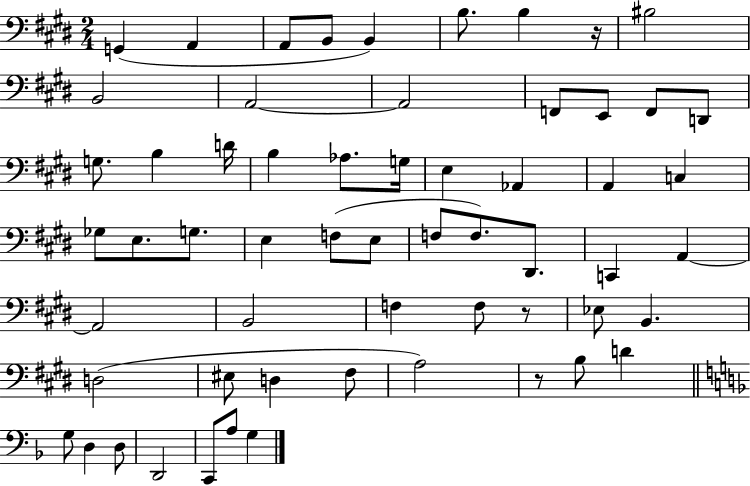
G2/q A2/q A2/e B2/e B2/q B3/e. B3/q R/s B#3/h B2/h A2/h A2/h F2/e E2/e F2/e D2/e G3/e. B3/q D4/s B3/q Ab3/e. G3/s E3/q Ab2/q A2/q C3/q Gb3/e E3/e. G3/e. E3/q F3/e E3/e F3/e F3/e. D#2/e. C2/q A2/q A2/h B2/h F3/q F3/e R/e Eb3/e B2/q. D3/h E#3/e D3/q F#3/e A3/h R/e B3/e D4/q G3/e D3/q D3/e D2/h C2/e A3/e G3/q